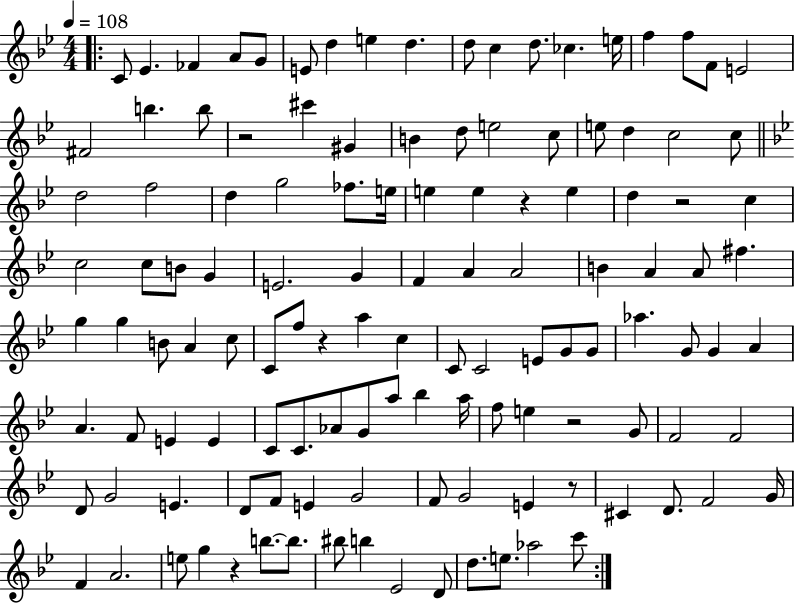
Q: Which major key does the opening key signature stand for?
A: Bb major